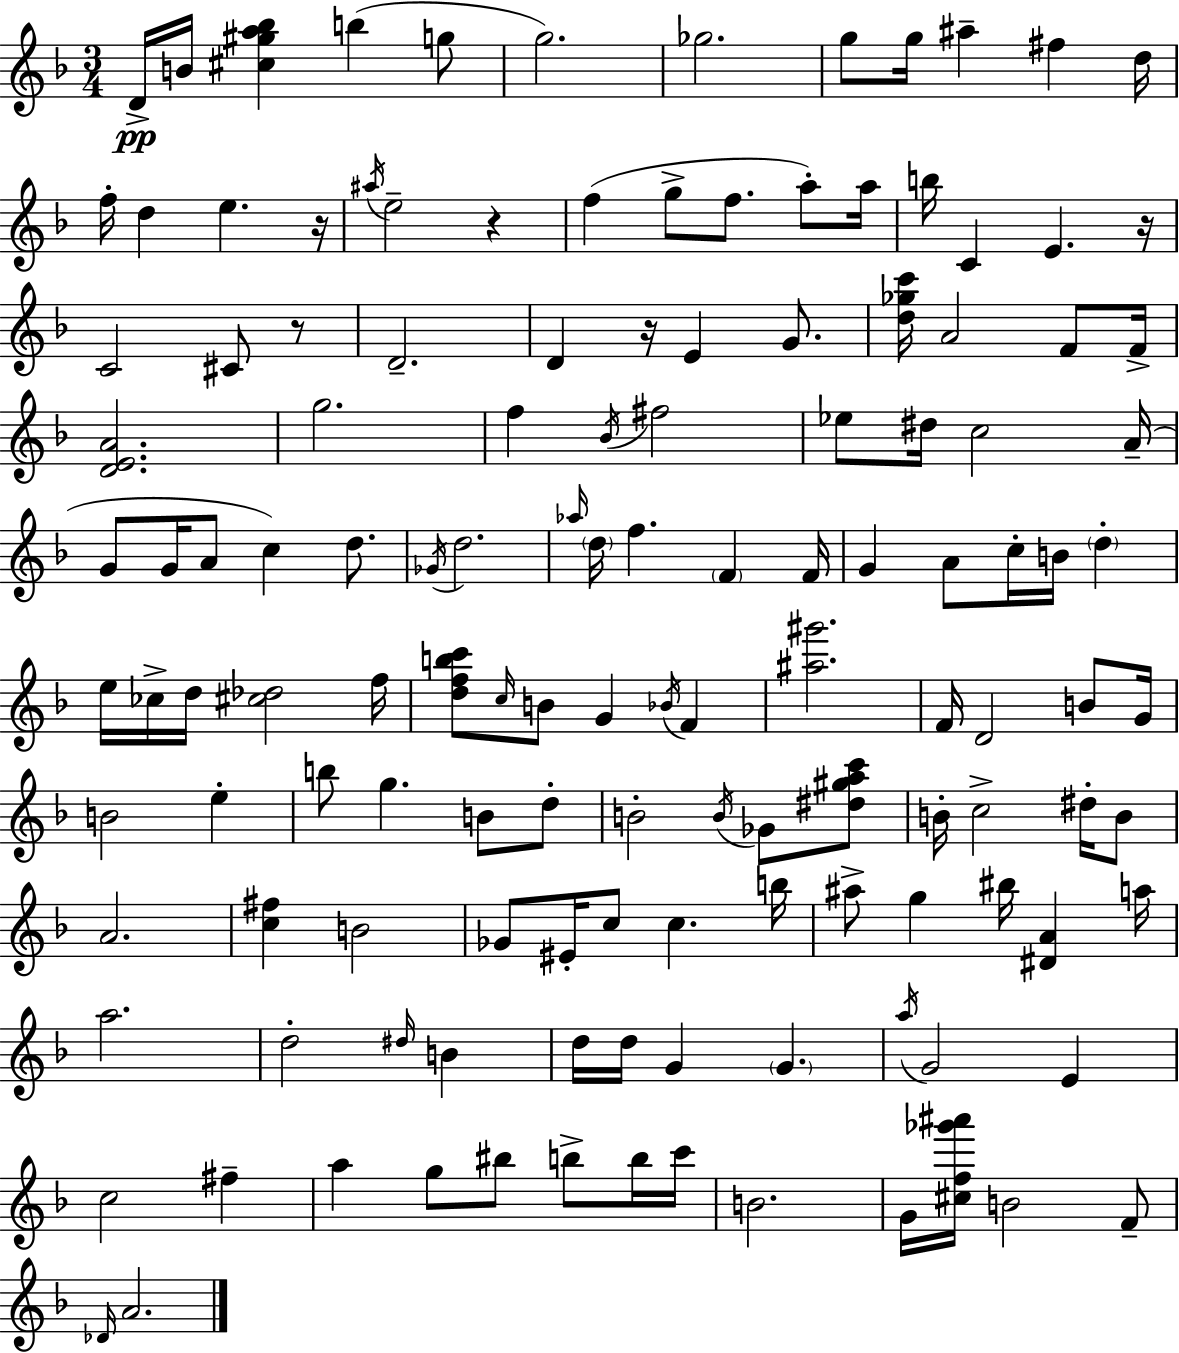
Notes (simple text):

D4/s B4/s [C#5,G#5,A5,Bb5]/q B5/q G5/e G5/h. Gb5/h. G5/e G5/s A#5/q F#5/q D5/s F5/s D5/q E5/q. R/s {A#5/s} E5/h R/q F5/q G5/e F5/e. A5/e A5/s B5/s C4/q E4/q. R/s C4/h C#4/e R/e D4/h. D4/q R/s E4/q G4/e. [D5,Gb5,C6]/s A4/h F4/e F4/s [D4,E4,A4]/h. G5/h. F5/q {Bb4/s} F#5/h Eb5/e D#5/s C5/h A4/s G4/e G4/s A4/e C5/q D5/e. {Gb4/s} D5/h. {Ab5/s} D5/s F5/q. F4/q F4/s G4/q A4/e C5/s B4/s D5/q E5/s Cb5/s D5/s [C#5,Db5]/h F5/s [D5,F5,B5,C6]/e {C5/s} B4/e G4/q {Bb4/s} F4/q [A#5,G#6]/h. F4/s D4/h B4/e G4/s B4/h E5/q B5/e G5/q. B4/e D5/e B4/h {B4/s} Gb4/e [D#5,G#5,A5,C6]/e B4/s C5/h D#5/s B4/e A4/h. [C5,F#5]/q B4/h Gb4/e E#4/s C5/e C5/q. B5/s A#5/e G5/q B#5/s [D#4,A4]/q A5/s A5/h. D5/h {D#5/s} B4/q D5/s D5/s G4/q G4/q. {A5/s} G4/h E4/q C5/h F#5/q A5/q G5/e B#5/e B5/e B5/s C6/s B4/h. G4/s [C#5,F5,Gb6,A#6]/s B4/h F4/e {Db4/s} A4/h.